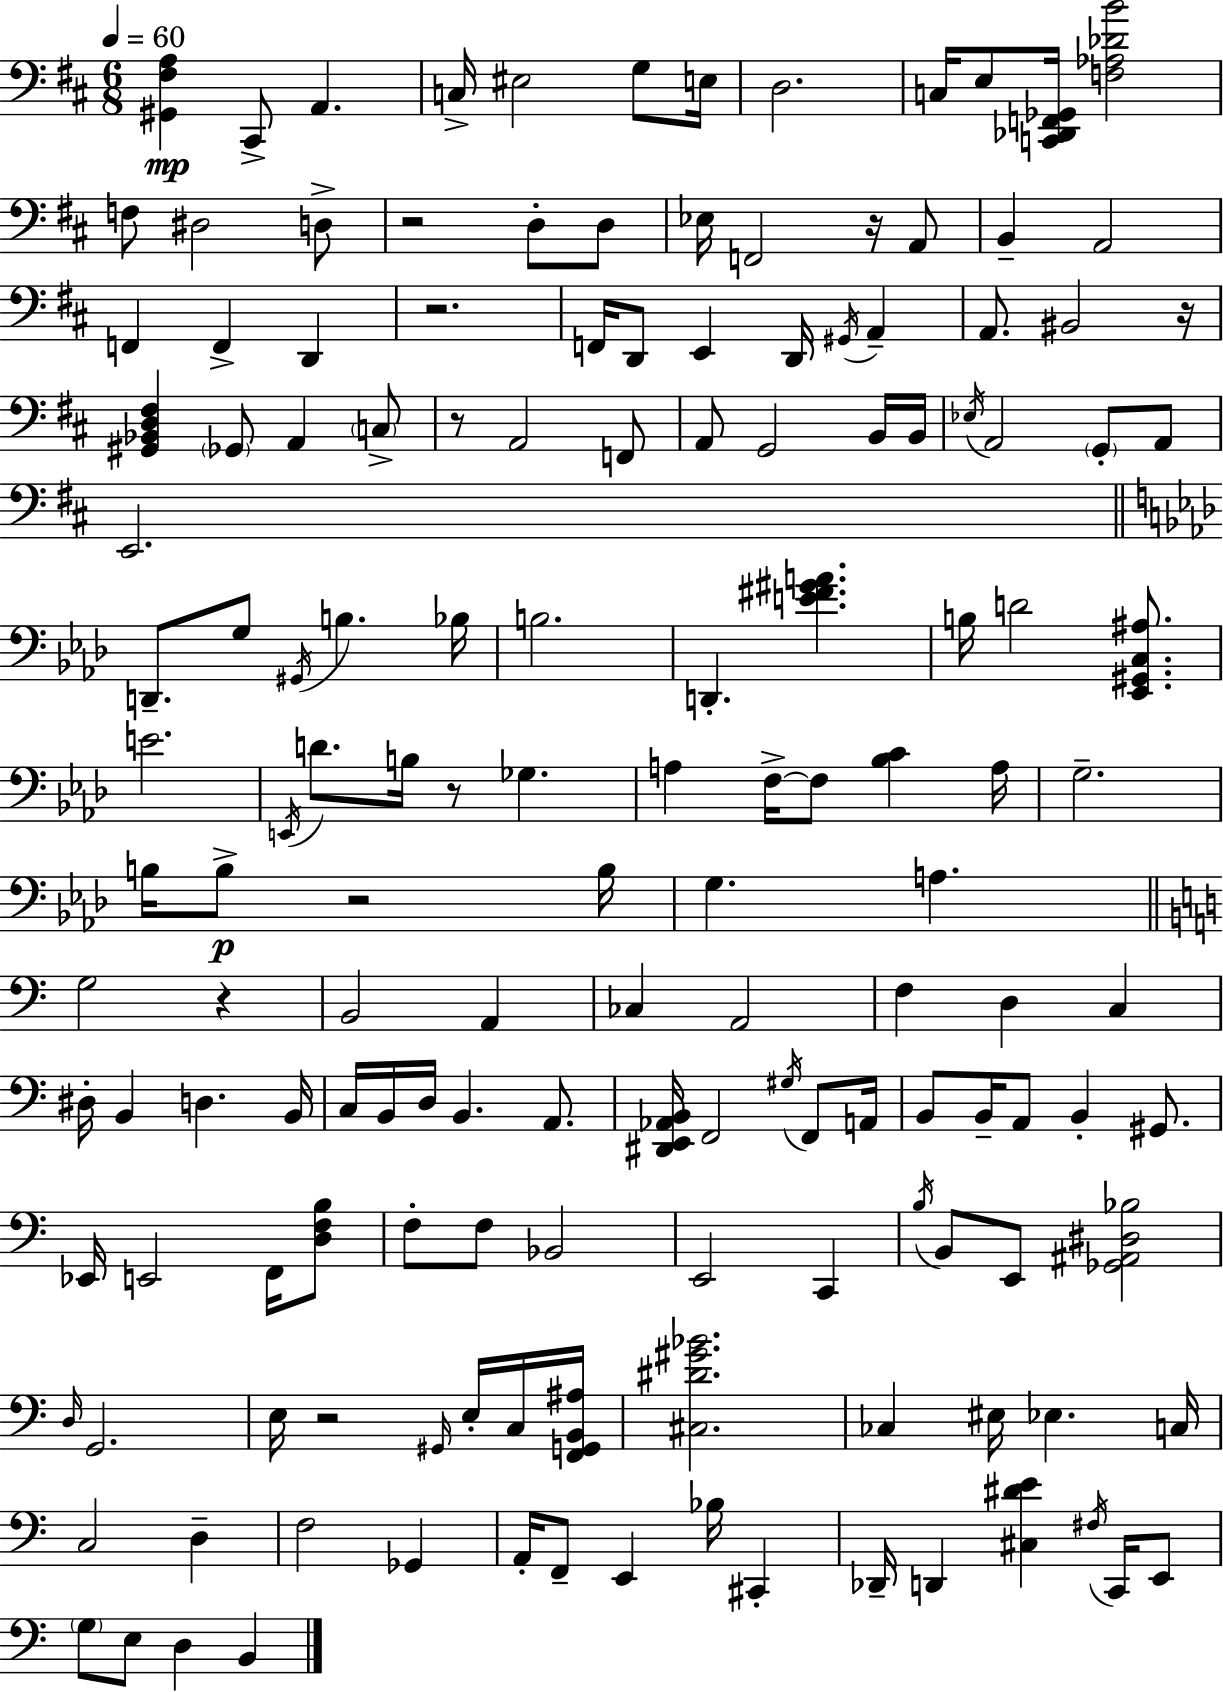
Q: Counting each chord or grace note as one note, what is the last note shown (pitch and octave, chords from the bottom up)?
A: B2